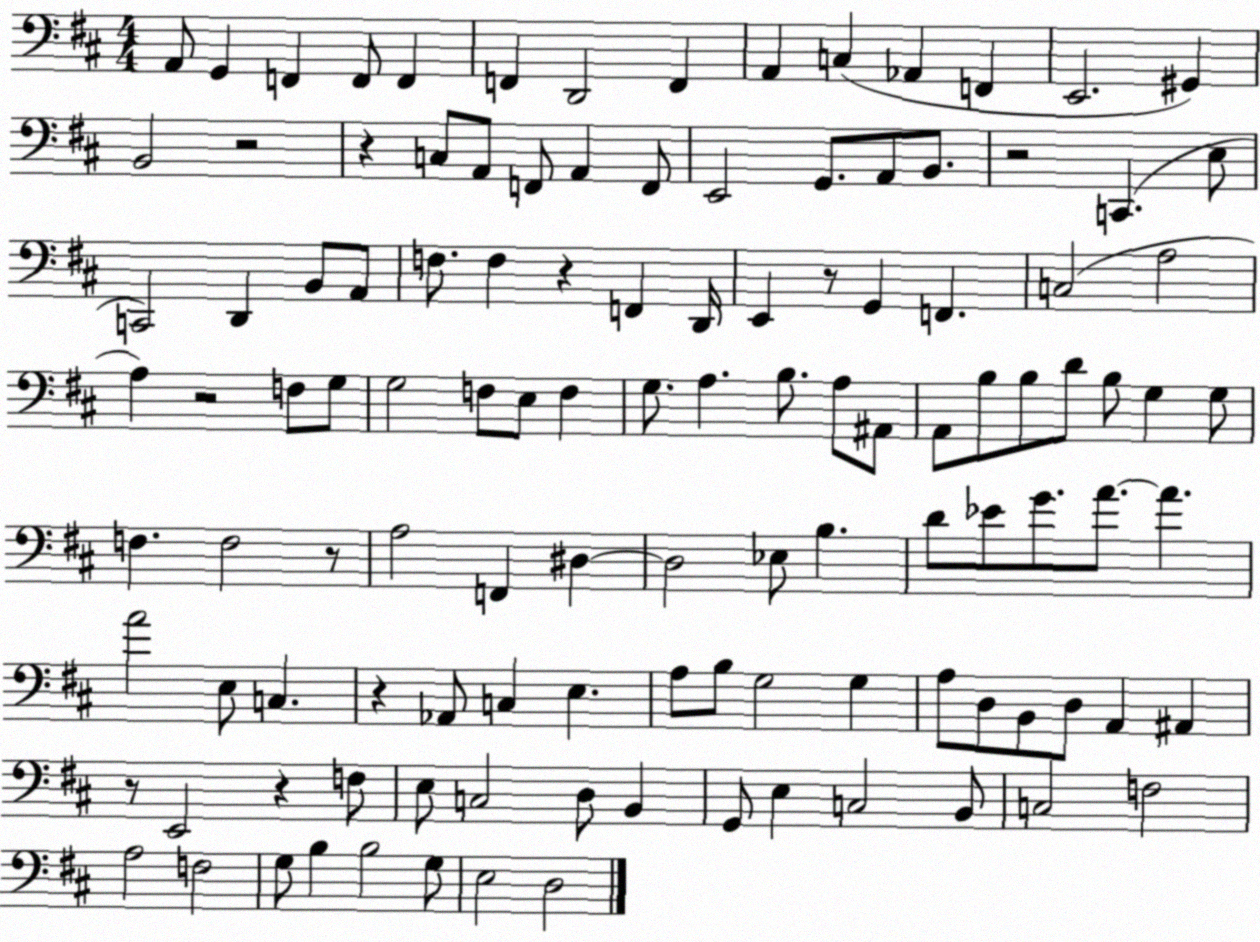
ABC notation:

X:1
T:
M:4/4
L:1/8
K:D clef=bass
A,, G,,2 =F,,2 =F,, =F,,2 | =F,,2 D,,4 =F,,2 | A,,2 (=C,2 _A,,2 =F,,2 | E,,6 ^G,,2) |
B,,4 z4 | z2 =C, A,, =F,, A,,2 =F,, | E,,4 G,,3/2 A,, B,,3/2 | z4 (=C,,3 E, |
=C,,4) D,,2 B,, A,, | =F,3/2 =F,2 z2 =F,,2 D,,/2 | E,,2 z G,,2 =F,,3 | (=C,4 A,4 |
A,2) z4 =F, G, | G,4 =F, E, =F,2 | G,3/2 A,3 B,3/2 A, ^A,, | A,, B, B, D B, G,2 G, |
=F,3 =F,4 z | A,4 =F,,2 ^D,2- | ^D,4 _E, B,3 | D _E G3/2 A3/2- A3 |
A4 E, =C,3 | z2 _A,, =C,2 E,3 | A, B, G,4 G,2 | A, D, B,, D, A,,2 ^A,,2 |
z E,,4 z2 =F, | E, =C,4 D, B,,2 | G,, E,2 =C,4 B,, | =C,4 =F,4 |
A,4 =F,4 | G, B,2 B,4 G, | E,4 D,4 |]